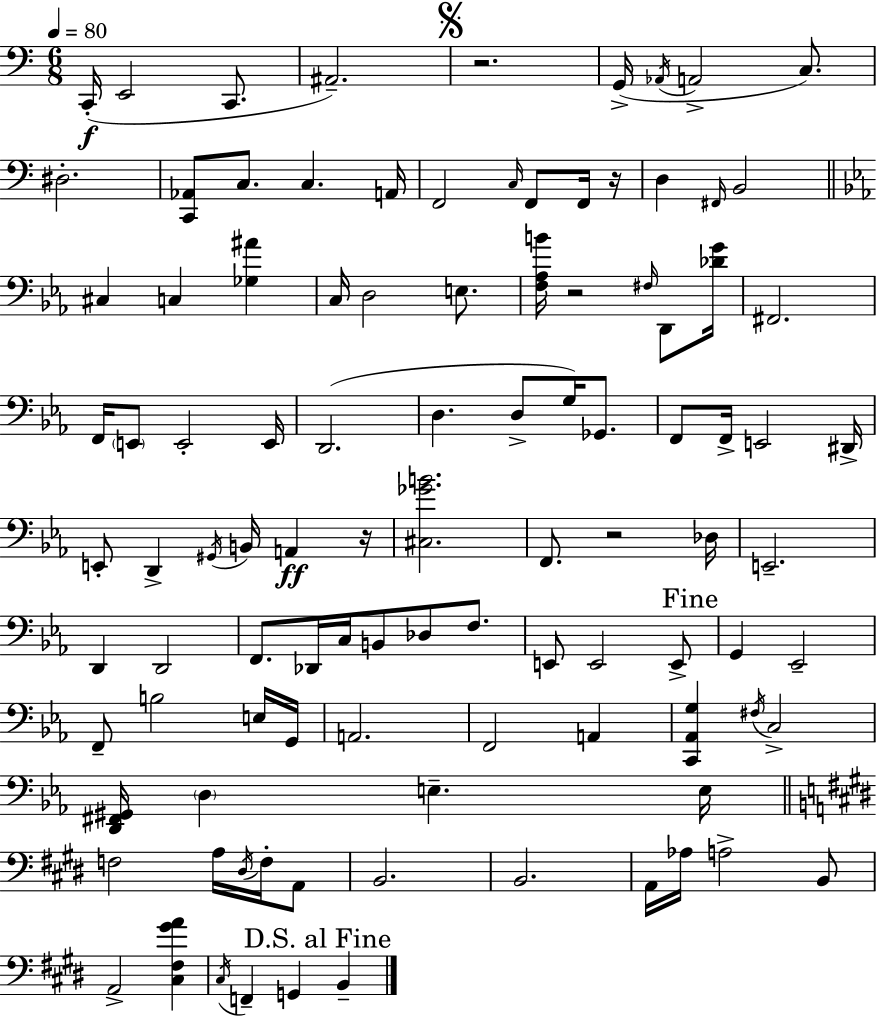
X:1
T:
M:6/8
L:1/8
Q:1/4=80
K:Am clef=bass
(!f!.C,,/2 E,,4 C,,3/2 | !tenuto!^A,,6) !segno!| z6 | (!accent!G,,/2 {/_A,,/2} !accent!=A,,4 C,3/2) |
.^D,6 | [C,,_A,,] C,3/2 C,3 =A,,/2 | F,,4 {C,/2} F,, F,,/2 z/2 | D,2 {^F,,/2} B,,4 ||
K:Eb clef=bass
^C,2 =C,2 [_G,^A]2 | C,/2 D,4 =E,3/2 | [F,A,=B]/2 z4 {^F,/2} D,, [_DG]/2 | ^F,,6 |
F,,/2 =E,, .=E,,4 =E,,/2 | (D,,6 | D,3 !accent!D, G,/2) _G,,3/2 | F,, !accent!F,,/2 =E,,4 !accent!^D,,/2 |
.=E,, !accent!D,,2 {/^G,,/2} =B,,/2 !ff!=A,,2 z/2 | [^C,_G=B]6 | F,,3/2 z4 _D,/2 | !tenuto!=E,,6 |
D,,2 D,,4 | F,,3/2 _D,,/2 C,/2 =B,, _D, F,3/2 | =E,, =E,,4 !accent!=E,, "^Fine"| G,,2 !tenuto!E,,4 |
!tenuto!F,, =B,4 =E,/2 G,,/2 | =A,,6 | F,,4 =A,,2 | [C,,A,,G,]2 {/^F,/2} !accent!C,4 |
[D,,^F,,^G,,]/2 D,2 !tenuto!=E,3 =E,/2 ||
K:E clef=bass
=F,4 A,/2 {/D,/2} .=F,/2 A,, | B,,6 | B,,6 | A,,/2 _A,/2 !accent!=A,4 B,, |
!accent!A,,4 [C,F,GA]2 | {/C,/2} !tenuto!=F,,2 =G,,2 !tenuto!B,,2 "^D.S. al Fine"|]